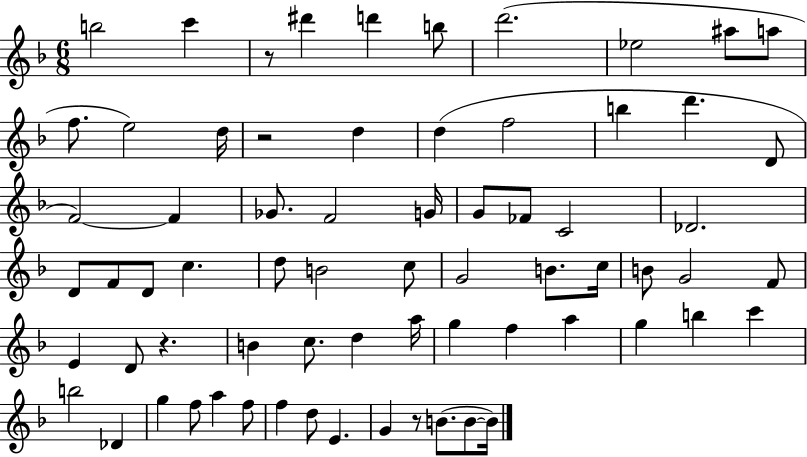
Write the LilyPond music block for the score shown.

{
  \clef treble
  \numericTimeSignature
  \time 6/8
  \key f \major
  b''2 c'''4 | r8 dis'''4 d'''4 b''8 | d'''2.( | ees''2 ais''8 a''8 | \break f''8. e''2) d''16 | r2 d''4 | d''4( f''2 | b''4 d'''4. d'8 | \break f'2~) f'4 | ges'8. f'2 g'16 | g'8 fes'8 c'2 | des'2. | \break d'8 f'8 d'8 c''4. | d''8 b'2 c''8 | g'2 b'8. c''16 | b'8 g'2 f'8 | \break e'4 d'8 r4. | b'4 c''8. d''4 a''16 | g''4 f''4 a''4 | g''4 b''4 c'''4 | \break b''2 des'4 | g''4 f''8 a''4 f''8 | f''4 d''8 e'4. | g'4 r8 b'8.( b'8~ b'16) | \break \bar "|."
}